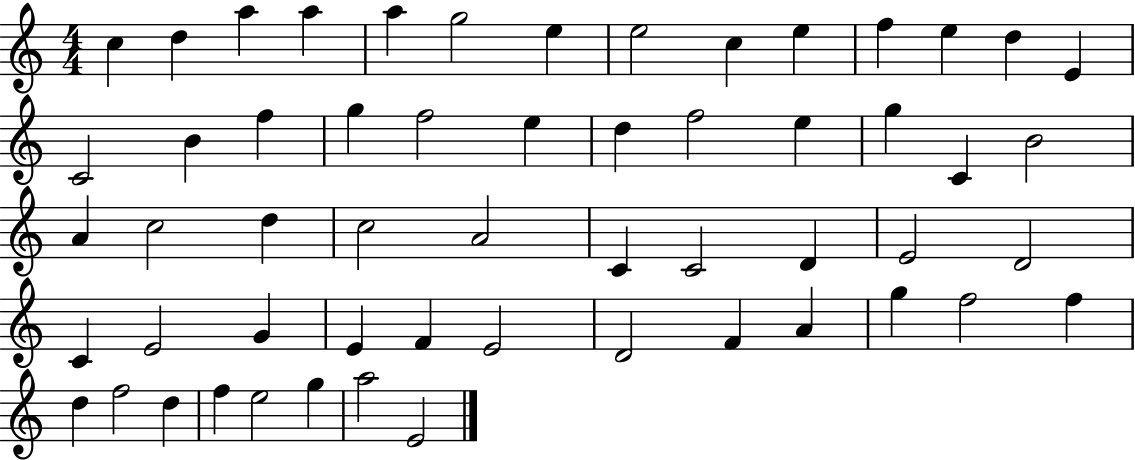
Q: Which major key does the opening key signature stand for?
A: C major